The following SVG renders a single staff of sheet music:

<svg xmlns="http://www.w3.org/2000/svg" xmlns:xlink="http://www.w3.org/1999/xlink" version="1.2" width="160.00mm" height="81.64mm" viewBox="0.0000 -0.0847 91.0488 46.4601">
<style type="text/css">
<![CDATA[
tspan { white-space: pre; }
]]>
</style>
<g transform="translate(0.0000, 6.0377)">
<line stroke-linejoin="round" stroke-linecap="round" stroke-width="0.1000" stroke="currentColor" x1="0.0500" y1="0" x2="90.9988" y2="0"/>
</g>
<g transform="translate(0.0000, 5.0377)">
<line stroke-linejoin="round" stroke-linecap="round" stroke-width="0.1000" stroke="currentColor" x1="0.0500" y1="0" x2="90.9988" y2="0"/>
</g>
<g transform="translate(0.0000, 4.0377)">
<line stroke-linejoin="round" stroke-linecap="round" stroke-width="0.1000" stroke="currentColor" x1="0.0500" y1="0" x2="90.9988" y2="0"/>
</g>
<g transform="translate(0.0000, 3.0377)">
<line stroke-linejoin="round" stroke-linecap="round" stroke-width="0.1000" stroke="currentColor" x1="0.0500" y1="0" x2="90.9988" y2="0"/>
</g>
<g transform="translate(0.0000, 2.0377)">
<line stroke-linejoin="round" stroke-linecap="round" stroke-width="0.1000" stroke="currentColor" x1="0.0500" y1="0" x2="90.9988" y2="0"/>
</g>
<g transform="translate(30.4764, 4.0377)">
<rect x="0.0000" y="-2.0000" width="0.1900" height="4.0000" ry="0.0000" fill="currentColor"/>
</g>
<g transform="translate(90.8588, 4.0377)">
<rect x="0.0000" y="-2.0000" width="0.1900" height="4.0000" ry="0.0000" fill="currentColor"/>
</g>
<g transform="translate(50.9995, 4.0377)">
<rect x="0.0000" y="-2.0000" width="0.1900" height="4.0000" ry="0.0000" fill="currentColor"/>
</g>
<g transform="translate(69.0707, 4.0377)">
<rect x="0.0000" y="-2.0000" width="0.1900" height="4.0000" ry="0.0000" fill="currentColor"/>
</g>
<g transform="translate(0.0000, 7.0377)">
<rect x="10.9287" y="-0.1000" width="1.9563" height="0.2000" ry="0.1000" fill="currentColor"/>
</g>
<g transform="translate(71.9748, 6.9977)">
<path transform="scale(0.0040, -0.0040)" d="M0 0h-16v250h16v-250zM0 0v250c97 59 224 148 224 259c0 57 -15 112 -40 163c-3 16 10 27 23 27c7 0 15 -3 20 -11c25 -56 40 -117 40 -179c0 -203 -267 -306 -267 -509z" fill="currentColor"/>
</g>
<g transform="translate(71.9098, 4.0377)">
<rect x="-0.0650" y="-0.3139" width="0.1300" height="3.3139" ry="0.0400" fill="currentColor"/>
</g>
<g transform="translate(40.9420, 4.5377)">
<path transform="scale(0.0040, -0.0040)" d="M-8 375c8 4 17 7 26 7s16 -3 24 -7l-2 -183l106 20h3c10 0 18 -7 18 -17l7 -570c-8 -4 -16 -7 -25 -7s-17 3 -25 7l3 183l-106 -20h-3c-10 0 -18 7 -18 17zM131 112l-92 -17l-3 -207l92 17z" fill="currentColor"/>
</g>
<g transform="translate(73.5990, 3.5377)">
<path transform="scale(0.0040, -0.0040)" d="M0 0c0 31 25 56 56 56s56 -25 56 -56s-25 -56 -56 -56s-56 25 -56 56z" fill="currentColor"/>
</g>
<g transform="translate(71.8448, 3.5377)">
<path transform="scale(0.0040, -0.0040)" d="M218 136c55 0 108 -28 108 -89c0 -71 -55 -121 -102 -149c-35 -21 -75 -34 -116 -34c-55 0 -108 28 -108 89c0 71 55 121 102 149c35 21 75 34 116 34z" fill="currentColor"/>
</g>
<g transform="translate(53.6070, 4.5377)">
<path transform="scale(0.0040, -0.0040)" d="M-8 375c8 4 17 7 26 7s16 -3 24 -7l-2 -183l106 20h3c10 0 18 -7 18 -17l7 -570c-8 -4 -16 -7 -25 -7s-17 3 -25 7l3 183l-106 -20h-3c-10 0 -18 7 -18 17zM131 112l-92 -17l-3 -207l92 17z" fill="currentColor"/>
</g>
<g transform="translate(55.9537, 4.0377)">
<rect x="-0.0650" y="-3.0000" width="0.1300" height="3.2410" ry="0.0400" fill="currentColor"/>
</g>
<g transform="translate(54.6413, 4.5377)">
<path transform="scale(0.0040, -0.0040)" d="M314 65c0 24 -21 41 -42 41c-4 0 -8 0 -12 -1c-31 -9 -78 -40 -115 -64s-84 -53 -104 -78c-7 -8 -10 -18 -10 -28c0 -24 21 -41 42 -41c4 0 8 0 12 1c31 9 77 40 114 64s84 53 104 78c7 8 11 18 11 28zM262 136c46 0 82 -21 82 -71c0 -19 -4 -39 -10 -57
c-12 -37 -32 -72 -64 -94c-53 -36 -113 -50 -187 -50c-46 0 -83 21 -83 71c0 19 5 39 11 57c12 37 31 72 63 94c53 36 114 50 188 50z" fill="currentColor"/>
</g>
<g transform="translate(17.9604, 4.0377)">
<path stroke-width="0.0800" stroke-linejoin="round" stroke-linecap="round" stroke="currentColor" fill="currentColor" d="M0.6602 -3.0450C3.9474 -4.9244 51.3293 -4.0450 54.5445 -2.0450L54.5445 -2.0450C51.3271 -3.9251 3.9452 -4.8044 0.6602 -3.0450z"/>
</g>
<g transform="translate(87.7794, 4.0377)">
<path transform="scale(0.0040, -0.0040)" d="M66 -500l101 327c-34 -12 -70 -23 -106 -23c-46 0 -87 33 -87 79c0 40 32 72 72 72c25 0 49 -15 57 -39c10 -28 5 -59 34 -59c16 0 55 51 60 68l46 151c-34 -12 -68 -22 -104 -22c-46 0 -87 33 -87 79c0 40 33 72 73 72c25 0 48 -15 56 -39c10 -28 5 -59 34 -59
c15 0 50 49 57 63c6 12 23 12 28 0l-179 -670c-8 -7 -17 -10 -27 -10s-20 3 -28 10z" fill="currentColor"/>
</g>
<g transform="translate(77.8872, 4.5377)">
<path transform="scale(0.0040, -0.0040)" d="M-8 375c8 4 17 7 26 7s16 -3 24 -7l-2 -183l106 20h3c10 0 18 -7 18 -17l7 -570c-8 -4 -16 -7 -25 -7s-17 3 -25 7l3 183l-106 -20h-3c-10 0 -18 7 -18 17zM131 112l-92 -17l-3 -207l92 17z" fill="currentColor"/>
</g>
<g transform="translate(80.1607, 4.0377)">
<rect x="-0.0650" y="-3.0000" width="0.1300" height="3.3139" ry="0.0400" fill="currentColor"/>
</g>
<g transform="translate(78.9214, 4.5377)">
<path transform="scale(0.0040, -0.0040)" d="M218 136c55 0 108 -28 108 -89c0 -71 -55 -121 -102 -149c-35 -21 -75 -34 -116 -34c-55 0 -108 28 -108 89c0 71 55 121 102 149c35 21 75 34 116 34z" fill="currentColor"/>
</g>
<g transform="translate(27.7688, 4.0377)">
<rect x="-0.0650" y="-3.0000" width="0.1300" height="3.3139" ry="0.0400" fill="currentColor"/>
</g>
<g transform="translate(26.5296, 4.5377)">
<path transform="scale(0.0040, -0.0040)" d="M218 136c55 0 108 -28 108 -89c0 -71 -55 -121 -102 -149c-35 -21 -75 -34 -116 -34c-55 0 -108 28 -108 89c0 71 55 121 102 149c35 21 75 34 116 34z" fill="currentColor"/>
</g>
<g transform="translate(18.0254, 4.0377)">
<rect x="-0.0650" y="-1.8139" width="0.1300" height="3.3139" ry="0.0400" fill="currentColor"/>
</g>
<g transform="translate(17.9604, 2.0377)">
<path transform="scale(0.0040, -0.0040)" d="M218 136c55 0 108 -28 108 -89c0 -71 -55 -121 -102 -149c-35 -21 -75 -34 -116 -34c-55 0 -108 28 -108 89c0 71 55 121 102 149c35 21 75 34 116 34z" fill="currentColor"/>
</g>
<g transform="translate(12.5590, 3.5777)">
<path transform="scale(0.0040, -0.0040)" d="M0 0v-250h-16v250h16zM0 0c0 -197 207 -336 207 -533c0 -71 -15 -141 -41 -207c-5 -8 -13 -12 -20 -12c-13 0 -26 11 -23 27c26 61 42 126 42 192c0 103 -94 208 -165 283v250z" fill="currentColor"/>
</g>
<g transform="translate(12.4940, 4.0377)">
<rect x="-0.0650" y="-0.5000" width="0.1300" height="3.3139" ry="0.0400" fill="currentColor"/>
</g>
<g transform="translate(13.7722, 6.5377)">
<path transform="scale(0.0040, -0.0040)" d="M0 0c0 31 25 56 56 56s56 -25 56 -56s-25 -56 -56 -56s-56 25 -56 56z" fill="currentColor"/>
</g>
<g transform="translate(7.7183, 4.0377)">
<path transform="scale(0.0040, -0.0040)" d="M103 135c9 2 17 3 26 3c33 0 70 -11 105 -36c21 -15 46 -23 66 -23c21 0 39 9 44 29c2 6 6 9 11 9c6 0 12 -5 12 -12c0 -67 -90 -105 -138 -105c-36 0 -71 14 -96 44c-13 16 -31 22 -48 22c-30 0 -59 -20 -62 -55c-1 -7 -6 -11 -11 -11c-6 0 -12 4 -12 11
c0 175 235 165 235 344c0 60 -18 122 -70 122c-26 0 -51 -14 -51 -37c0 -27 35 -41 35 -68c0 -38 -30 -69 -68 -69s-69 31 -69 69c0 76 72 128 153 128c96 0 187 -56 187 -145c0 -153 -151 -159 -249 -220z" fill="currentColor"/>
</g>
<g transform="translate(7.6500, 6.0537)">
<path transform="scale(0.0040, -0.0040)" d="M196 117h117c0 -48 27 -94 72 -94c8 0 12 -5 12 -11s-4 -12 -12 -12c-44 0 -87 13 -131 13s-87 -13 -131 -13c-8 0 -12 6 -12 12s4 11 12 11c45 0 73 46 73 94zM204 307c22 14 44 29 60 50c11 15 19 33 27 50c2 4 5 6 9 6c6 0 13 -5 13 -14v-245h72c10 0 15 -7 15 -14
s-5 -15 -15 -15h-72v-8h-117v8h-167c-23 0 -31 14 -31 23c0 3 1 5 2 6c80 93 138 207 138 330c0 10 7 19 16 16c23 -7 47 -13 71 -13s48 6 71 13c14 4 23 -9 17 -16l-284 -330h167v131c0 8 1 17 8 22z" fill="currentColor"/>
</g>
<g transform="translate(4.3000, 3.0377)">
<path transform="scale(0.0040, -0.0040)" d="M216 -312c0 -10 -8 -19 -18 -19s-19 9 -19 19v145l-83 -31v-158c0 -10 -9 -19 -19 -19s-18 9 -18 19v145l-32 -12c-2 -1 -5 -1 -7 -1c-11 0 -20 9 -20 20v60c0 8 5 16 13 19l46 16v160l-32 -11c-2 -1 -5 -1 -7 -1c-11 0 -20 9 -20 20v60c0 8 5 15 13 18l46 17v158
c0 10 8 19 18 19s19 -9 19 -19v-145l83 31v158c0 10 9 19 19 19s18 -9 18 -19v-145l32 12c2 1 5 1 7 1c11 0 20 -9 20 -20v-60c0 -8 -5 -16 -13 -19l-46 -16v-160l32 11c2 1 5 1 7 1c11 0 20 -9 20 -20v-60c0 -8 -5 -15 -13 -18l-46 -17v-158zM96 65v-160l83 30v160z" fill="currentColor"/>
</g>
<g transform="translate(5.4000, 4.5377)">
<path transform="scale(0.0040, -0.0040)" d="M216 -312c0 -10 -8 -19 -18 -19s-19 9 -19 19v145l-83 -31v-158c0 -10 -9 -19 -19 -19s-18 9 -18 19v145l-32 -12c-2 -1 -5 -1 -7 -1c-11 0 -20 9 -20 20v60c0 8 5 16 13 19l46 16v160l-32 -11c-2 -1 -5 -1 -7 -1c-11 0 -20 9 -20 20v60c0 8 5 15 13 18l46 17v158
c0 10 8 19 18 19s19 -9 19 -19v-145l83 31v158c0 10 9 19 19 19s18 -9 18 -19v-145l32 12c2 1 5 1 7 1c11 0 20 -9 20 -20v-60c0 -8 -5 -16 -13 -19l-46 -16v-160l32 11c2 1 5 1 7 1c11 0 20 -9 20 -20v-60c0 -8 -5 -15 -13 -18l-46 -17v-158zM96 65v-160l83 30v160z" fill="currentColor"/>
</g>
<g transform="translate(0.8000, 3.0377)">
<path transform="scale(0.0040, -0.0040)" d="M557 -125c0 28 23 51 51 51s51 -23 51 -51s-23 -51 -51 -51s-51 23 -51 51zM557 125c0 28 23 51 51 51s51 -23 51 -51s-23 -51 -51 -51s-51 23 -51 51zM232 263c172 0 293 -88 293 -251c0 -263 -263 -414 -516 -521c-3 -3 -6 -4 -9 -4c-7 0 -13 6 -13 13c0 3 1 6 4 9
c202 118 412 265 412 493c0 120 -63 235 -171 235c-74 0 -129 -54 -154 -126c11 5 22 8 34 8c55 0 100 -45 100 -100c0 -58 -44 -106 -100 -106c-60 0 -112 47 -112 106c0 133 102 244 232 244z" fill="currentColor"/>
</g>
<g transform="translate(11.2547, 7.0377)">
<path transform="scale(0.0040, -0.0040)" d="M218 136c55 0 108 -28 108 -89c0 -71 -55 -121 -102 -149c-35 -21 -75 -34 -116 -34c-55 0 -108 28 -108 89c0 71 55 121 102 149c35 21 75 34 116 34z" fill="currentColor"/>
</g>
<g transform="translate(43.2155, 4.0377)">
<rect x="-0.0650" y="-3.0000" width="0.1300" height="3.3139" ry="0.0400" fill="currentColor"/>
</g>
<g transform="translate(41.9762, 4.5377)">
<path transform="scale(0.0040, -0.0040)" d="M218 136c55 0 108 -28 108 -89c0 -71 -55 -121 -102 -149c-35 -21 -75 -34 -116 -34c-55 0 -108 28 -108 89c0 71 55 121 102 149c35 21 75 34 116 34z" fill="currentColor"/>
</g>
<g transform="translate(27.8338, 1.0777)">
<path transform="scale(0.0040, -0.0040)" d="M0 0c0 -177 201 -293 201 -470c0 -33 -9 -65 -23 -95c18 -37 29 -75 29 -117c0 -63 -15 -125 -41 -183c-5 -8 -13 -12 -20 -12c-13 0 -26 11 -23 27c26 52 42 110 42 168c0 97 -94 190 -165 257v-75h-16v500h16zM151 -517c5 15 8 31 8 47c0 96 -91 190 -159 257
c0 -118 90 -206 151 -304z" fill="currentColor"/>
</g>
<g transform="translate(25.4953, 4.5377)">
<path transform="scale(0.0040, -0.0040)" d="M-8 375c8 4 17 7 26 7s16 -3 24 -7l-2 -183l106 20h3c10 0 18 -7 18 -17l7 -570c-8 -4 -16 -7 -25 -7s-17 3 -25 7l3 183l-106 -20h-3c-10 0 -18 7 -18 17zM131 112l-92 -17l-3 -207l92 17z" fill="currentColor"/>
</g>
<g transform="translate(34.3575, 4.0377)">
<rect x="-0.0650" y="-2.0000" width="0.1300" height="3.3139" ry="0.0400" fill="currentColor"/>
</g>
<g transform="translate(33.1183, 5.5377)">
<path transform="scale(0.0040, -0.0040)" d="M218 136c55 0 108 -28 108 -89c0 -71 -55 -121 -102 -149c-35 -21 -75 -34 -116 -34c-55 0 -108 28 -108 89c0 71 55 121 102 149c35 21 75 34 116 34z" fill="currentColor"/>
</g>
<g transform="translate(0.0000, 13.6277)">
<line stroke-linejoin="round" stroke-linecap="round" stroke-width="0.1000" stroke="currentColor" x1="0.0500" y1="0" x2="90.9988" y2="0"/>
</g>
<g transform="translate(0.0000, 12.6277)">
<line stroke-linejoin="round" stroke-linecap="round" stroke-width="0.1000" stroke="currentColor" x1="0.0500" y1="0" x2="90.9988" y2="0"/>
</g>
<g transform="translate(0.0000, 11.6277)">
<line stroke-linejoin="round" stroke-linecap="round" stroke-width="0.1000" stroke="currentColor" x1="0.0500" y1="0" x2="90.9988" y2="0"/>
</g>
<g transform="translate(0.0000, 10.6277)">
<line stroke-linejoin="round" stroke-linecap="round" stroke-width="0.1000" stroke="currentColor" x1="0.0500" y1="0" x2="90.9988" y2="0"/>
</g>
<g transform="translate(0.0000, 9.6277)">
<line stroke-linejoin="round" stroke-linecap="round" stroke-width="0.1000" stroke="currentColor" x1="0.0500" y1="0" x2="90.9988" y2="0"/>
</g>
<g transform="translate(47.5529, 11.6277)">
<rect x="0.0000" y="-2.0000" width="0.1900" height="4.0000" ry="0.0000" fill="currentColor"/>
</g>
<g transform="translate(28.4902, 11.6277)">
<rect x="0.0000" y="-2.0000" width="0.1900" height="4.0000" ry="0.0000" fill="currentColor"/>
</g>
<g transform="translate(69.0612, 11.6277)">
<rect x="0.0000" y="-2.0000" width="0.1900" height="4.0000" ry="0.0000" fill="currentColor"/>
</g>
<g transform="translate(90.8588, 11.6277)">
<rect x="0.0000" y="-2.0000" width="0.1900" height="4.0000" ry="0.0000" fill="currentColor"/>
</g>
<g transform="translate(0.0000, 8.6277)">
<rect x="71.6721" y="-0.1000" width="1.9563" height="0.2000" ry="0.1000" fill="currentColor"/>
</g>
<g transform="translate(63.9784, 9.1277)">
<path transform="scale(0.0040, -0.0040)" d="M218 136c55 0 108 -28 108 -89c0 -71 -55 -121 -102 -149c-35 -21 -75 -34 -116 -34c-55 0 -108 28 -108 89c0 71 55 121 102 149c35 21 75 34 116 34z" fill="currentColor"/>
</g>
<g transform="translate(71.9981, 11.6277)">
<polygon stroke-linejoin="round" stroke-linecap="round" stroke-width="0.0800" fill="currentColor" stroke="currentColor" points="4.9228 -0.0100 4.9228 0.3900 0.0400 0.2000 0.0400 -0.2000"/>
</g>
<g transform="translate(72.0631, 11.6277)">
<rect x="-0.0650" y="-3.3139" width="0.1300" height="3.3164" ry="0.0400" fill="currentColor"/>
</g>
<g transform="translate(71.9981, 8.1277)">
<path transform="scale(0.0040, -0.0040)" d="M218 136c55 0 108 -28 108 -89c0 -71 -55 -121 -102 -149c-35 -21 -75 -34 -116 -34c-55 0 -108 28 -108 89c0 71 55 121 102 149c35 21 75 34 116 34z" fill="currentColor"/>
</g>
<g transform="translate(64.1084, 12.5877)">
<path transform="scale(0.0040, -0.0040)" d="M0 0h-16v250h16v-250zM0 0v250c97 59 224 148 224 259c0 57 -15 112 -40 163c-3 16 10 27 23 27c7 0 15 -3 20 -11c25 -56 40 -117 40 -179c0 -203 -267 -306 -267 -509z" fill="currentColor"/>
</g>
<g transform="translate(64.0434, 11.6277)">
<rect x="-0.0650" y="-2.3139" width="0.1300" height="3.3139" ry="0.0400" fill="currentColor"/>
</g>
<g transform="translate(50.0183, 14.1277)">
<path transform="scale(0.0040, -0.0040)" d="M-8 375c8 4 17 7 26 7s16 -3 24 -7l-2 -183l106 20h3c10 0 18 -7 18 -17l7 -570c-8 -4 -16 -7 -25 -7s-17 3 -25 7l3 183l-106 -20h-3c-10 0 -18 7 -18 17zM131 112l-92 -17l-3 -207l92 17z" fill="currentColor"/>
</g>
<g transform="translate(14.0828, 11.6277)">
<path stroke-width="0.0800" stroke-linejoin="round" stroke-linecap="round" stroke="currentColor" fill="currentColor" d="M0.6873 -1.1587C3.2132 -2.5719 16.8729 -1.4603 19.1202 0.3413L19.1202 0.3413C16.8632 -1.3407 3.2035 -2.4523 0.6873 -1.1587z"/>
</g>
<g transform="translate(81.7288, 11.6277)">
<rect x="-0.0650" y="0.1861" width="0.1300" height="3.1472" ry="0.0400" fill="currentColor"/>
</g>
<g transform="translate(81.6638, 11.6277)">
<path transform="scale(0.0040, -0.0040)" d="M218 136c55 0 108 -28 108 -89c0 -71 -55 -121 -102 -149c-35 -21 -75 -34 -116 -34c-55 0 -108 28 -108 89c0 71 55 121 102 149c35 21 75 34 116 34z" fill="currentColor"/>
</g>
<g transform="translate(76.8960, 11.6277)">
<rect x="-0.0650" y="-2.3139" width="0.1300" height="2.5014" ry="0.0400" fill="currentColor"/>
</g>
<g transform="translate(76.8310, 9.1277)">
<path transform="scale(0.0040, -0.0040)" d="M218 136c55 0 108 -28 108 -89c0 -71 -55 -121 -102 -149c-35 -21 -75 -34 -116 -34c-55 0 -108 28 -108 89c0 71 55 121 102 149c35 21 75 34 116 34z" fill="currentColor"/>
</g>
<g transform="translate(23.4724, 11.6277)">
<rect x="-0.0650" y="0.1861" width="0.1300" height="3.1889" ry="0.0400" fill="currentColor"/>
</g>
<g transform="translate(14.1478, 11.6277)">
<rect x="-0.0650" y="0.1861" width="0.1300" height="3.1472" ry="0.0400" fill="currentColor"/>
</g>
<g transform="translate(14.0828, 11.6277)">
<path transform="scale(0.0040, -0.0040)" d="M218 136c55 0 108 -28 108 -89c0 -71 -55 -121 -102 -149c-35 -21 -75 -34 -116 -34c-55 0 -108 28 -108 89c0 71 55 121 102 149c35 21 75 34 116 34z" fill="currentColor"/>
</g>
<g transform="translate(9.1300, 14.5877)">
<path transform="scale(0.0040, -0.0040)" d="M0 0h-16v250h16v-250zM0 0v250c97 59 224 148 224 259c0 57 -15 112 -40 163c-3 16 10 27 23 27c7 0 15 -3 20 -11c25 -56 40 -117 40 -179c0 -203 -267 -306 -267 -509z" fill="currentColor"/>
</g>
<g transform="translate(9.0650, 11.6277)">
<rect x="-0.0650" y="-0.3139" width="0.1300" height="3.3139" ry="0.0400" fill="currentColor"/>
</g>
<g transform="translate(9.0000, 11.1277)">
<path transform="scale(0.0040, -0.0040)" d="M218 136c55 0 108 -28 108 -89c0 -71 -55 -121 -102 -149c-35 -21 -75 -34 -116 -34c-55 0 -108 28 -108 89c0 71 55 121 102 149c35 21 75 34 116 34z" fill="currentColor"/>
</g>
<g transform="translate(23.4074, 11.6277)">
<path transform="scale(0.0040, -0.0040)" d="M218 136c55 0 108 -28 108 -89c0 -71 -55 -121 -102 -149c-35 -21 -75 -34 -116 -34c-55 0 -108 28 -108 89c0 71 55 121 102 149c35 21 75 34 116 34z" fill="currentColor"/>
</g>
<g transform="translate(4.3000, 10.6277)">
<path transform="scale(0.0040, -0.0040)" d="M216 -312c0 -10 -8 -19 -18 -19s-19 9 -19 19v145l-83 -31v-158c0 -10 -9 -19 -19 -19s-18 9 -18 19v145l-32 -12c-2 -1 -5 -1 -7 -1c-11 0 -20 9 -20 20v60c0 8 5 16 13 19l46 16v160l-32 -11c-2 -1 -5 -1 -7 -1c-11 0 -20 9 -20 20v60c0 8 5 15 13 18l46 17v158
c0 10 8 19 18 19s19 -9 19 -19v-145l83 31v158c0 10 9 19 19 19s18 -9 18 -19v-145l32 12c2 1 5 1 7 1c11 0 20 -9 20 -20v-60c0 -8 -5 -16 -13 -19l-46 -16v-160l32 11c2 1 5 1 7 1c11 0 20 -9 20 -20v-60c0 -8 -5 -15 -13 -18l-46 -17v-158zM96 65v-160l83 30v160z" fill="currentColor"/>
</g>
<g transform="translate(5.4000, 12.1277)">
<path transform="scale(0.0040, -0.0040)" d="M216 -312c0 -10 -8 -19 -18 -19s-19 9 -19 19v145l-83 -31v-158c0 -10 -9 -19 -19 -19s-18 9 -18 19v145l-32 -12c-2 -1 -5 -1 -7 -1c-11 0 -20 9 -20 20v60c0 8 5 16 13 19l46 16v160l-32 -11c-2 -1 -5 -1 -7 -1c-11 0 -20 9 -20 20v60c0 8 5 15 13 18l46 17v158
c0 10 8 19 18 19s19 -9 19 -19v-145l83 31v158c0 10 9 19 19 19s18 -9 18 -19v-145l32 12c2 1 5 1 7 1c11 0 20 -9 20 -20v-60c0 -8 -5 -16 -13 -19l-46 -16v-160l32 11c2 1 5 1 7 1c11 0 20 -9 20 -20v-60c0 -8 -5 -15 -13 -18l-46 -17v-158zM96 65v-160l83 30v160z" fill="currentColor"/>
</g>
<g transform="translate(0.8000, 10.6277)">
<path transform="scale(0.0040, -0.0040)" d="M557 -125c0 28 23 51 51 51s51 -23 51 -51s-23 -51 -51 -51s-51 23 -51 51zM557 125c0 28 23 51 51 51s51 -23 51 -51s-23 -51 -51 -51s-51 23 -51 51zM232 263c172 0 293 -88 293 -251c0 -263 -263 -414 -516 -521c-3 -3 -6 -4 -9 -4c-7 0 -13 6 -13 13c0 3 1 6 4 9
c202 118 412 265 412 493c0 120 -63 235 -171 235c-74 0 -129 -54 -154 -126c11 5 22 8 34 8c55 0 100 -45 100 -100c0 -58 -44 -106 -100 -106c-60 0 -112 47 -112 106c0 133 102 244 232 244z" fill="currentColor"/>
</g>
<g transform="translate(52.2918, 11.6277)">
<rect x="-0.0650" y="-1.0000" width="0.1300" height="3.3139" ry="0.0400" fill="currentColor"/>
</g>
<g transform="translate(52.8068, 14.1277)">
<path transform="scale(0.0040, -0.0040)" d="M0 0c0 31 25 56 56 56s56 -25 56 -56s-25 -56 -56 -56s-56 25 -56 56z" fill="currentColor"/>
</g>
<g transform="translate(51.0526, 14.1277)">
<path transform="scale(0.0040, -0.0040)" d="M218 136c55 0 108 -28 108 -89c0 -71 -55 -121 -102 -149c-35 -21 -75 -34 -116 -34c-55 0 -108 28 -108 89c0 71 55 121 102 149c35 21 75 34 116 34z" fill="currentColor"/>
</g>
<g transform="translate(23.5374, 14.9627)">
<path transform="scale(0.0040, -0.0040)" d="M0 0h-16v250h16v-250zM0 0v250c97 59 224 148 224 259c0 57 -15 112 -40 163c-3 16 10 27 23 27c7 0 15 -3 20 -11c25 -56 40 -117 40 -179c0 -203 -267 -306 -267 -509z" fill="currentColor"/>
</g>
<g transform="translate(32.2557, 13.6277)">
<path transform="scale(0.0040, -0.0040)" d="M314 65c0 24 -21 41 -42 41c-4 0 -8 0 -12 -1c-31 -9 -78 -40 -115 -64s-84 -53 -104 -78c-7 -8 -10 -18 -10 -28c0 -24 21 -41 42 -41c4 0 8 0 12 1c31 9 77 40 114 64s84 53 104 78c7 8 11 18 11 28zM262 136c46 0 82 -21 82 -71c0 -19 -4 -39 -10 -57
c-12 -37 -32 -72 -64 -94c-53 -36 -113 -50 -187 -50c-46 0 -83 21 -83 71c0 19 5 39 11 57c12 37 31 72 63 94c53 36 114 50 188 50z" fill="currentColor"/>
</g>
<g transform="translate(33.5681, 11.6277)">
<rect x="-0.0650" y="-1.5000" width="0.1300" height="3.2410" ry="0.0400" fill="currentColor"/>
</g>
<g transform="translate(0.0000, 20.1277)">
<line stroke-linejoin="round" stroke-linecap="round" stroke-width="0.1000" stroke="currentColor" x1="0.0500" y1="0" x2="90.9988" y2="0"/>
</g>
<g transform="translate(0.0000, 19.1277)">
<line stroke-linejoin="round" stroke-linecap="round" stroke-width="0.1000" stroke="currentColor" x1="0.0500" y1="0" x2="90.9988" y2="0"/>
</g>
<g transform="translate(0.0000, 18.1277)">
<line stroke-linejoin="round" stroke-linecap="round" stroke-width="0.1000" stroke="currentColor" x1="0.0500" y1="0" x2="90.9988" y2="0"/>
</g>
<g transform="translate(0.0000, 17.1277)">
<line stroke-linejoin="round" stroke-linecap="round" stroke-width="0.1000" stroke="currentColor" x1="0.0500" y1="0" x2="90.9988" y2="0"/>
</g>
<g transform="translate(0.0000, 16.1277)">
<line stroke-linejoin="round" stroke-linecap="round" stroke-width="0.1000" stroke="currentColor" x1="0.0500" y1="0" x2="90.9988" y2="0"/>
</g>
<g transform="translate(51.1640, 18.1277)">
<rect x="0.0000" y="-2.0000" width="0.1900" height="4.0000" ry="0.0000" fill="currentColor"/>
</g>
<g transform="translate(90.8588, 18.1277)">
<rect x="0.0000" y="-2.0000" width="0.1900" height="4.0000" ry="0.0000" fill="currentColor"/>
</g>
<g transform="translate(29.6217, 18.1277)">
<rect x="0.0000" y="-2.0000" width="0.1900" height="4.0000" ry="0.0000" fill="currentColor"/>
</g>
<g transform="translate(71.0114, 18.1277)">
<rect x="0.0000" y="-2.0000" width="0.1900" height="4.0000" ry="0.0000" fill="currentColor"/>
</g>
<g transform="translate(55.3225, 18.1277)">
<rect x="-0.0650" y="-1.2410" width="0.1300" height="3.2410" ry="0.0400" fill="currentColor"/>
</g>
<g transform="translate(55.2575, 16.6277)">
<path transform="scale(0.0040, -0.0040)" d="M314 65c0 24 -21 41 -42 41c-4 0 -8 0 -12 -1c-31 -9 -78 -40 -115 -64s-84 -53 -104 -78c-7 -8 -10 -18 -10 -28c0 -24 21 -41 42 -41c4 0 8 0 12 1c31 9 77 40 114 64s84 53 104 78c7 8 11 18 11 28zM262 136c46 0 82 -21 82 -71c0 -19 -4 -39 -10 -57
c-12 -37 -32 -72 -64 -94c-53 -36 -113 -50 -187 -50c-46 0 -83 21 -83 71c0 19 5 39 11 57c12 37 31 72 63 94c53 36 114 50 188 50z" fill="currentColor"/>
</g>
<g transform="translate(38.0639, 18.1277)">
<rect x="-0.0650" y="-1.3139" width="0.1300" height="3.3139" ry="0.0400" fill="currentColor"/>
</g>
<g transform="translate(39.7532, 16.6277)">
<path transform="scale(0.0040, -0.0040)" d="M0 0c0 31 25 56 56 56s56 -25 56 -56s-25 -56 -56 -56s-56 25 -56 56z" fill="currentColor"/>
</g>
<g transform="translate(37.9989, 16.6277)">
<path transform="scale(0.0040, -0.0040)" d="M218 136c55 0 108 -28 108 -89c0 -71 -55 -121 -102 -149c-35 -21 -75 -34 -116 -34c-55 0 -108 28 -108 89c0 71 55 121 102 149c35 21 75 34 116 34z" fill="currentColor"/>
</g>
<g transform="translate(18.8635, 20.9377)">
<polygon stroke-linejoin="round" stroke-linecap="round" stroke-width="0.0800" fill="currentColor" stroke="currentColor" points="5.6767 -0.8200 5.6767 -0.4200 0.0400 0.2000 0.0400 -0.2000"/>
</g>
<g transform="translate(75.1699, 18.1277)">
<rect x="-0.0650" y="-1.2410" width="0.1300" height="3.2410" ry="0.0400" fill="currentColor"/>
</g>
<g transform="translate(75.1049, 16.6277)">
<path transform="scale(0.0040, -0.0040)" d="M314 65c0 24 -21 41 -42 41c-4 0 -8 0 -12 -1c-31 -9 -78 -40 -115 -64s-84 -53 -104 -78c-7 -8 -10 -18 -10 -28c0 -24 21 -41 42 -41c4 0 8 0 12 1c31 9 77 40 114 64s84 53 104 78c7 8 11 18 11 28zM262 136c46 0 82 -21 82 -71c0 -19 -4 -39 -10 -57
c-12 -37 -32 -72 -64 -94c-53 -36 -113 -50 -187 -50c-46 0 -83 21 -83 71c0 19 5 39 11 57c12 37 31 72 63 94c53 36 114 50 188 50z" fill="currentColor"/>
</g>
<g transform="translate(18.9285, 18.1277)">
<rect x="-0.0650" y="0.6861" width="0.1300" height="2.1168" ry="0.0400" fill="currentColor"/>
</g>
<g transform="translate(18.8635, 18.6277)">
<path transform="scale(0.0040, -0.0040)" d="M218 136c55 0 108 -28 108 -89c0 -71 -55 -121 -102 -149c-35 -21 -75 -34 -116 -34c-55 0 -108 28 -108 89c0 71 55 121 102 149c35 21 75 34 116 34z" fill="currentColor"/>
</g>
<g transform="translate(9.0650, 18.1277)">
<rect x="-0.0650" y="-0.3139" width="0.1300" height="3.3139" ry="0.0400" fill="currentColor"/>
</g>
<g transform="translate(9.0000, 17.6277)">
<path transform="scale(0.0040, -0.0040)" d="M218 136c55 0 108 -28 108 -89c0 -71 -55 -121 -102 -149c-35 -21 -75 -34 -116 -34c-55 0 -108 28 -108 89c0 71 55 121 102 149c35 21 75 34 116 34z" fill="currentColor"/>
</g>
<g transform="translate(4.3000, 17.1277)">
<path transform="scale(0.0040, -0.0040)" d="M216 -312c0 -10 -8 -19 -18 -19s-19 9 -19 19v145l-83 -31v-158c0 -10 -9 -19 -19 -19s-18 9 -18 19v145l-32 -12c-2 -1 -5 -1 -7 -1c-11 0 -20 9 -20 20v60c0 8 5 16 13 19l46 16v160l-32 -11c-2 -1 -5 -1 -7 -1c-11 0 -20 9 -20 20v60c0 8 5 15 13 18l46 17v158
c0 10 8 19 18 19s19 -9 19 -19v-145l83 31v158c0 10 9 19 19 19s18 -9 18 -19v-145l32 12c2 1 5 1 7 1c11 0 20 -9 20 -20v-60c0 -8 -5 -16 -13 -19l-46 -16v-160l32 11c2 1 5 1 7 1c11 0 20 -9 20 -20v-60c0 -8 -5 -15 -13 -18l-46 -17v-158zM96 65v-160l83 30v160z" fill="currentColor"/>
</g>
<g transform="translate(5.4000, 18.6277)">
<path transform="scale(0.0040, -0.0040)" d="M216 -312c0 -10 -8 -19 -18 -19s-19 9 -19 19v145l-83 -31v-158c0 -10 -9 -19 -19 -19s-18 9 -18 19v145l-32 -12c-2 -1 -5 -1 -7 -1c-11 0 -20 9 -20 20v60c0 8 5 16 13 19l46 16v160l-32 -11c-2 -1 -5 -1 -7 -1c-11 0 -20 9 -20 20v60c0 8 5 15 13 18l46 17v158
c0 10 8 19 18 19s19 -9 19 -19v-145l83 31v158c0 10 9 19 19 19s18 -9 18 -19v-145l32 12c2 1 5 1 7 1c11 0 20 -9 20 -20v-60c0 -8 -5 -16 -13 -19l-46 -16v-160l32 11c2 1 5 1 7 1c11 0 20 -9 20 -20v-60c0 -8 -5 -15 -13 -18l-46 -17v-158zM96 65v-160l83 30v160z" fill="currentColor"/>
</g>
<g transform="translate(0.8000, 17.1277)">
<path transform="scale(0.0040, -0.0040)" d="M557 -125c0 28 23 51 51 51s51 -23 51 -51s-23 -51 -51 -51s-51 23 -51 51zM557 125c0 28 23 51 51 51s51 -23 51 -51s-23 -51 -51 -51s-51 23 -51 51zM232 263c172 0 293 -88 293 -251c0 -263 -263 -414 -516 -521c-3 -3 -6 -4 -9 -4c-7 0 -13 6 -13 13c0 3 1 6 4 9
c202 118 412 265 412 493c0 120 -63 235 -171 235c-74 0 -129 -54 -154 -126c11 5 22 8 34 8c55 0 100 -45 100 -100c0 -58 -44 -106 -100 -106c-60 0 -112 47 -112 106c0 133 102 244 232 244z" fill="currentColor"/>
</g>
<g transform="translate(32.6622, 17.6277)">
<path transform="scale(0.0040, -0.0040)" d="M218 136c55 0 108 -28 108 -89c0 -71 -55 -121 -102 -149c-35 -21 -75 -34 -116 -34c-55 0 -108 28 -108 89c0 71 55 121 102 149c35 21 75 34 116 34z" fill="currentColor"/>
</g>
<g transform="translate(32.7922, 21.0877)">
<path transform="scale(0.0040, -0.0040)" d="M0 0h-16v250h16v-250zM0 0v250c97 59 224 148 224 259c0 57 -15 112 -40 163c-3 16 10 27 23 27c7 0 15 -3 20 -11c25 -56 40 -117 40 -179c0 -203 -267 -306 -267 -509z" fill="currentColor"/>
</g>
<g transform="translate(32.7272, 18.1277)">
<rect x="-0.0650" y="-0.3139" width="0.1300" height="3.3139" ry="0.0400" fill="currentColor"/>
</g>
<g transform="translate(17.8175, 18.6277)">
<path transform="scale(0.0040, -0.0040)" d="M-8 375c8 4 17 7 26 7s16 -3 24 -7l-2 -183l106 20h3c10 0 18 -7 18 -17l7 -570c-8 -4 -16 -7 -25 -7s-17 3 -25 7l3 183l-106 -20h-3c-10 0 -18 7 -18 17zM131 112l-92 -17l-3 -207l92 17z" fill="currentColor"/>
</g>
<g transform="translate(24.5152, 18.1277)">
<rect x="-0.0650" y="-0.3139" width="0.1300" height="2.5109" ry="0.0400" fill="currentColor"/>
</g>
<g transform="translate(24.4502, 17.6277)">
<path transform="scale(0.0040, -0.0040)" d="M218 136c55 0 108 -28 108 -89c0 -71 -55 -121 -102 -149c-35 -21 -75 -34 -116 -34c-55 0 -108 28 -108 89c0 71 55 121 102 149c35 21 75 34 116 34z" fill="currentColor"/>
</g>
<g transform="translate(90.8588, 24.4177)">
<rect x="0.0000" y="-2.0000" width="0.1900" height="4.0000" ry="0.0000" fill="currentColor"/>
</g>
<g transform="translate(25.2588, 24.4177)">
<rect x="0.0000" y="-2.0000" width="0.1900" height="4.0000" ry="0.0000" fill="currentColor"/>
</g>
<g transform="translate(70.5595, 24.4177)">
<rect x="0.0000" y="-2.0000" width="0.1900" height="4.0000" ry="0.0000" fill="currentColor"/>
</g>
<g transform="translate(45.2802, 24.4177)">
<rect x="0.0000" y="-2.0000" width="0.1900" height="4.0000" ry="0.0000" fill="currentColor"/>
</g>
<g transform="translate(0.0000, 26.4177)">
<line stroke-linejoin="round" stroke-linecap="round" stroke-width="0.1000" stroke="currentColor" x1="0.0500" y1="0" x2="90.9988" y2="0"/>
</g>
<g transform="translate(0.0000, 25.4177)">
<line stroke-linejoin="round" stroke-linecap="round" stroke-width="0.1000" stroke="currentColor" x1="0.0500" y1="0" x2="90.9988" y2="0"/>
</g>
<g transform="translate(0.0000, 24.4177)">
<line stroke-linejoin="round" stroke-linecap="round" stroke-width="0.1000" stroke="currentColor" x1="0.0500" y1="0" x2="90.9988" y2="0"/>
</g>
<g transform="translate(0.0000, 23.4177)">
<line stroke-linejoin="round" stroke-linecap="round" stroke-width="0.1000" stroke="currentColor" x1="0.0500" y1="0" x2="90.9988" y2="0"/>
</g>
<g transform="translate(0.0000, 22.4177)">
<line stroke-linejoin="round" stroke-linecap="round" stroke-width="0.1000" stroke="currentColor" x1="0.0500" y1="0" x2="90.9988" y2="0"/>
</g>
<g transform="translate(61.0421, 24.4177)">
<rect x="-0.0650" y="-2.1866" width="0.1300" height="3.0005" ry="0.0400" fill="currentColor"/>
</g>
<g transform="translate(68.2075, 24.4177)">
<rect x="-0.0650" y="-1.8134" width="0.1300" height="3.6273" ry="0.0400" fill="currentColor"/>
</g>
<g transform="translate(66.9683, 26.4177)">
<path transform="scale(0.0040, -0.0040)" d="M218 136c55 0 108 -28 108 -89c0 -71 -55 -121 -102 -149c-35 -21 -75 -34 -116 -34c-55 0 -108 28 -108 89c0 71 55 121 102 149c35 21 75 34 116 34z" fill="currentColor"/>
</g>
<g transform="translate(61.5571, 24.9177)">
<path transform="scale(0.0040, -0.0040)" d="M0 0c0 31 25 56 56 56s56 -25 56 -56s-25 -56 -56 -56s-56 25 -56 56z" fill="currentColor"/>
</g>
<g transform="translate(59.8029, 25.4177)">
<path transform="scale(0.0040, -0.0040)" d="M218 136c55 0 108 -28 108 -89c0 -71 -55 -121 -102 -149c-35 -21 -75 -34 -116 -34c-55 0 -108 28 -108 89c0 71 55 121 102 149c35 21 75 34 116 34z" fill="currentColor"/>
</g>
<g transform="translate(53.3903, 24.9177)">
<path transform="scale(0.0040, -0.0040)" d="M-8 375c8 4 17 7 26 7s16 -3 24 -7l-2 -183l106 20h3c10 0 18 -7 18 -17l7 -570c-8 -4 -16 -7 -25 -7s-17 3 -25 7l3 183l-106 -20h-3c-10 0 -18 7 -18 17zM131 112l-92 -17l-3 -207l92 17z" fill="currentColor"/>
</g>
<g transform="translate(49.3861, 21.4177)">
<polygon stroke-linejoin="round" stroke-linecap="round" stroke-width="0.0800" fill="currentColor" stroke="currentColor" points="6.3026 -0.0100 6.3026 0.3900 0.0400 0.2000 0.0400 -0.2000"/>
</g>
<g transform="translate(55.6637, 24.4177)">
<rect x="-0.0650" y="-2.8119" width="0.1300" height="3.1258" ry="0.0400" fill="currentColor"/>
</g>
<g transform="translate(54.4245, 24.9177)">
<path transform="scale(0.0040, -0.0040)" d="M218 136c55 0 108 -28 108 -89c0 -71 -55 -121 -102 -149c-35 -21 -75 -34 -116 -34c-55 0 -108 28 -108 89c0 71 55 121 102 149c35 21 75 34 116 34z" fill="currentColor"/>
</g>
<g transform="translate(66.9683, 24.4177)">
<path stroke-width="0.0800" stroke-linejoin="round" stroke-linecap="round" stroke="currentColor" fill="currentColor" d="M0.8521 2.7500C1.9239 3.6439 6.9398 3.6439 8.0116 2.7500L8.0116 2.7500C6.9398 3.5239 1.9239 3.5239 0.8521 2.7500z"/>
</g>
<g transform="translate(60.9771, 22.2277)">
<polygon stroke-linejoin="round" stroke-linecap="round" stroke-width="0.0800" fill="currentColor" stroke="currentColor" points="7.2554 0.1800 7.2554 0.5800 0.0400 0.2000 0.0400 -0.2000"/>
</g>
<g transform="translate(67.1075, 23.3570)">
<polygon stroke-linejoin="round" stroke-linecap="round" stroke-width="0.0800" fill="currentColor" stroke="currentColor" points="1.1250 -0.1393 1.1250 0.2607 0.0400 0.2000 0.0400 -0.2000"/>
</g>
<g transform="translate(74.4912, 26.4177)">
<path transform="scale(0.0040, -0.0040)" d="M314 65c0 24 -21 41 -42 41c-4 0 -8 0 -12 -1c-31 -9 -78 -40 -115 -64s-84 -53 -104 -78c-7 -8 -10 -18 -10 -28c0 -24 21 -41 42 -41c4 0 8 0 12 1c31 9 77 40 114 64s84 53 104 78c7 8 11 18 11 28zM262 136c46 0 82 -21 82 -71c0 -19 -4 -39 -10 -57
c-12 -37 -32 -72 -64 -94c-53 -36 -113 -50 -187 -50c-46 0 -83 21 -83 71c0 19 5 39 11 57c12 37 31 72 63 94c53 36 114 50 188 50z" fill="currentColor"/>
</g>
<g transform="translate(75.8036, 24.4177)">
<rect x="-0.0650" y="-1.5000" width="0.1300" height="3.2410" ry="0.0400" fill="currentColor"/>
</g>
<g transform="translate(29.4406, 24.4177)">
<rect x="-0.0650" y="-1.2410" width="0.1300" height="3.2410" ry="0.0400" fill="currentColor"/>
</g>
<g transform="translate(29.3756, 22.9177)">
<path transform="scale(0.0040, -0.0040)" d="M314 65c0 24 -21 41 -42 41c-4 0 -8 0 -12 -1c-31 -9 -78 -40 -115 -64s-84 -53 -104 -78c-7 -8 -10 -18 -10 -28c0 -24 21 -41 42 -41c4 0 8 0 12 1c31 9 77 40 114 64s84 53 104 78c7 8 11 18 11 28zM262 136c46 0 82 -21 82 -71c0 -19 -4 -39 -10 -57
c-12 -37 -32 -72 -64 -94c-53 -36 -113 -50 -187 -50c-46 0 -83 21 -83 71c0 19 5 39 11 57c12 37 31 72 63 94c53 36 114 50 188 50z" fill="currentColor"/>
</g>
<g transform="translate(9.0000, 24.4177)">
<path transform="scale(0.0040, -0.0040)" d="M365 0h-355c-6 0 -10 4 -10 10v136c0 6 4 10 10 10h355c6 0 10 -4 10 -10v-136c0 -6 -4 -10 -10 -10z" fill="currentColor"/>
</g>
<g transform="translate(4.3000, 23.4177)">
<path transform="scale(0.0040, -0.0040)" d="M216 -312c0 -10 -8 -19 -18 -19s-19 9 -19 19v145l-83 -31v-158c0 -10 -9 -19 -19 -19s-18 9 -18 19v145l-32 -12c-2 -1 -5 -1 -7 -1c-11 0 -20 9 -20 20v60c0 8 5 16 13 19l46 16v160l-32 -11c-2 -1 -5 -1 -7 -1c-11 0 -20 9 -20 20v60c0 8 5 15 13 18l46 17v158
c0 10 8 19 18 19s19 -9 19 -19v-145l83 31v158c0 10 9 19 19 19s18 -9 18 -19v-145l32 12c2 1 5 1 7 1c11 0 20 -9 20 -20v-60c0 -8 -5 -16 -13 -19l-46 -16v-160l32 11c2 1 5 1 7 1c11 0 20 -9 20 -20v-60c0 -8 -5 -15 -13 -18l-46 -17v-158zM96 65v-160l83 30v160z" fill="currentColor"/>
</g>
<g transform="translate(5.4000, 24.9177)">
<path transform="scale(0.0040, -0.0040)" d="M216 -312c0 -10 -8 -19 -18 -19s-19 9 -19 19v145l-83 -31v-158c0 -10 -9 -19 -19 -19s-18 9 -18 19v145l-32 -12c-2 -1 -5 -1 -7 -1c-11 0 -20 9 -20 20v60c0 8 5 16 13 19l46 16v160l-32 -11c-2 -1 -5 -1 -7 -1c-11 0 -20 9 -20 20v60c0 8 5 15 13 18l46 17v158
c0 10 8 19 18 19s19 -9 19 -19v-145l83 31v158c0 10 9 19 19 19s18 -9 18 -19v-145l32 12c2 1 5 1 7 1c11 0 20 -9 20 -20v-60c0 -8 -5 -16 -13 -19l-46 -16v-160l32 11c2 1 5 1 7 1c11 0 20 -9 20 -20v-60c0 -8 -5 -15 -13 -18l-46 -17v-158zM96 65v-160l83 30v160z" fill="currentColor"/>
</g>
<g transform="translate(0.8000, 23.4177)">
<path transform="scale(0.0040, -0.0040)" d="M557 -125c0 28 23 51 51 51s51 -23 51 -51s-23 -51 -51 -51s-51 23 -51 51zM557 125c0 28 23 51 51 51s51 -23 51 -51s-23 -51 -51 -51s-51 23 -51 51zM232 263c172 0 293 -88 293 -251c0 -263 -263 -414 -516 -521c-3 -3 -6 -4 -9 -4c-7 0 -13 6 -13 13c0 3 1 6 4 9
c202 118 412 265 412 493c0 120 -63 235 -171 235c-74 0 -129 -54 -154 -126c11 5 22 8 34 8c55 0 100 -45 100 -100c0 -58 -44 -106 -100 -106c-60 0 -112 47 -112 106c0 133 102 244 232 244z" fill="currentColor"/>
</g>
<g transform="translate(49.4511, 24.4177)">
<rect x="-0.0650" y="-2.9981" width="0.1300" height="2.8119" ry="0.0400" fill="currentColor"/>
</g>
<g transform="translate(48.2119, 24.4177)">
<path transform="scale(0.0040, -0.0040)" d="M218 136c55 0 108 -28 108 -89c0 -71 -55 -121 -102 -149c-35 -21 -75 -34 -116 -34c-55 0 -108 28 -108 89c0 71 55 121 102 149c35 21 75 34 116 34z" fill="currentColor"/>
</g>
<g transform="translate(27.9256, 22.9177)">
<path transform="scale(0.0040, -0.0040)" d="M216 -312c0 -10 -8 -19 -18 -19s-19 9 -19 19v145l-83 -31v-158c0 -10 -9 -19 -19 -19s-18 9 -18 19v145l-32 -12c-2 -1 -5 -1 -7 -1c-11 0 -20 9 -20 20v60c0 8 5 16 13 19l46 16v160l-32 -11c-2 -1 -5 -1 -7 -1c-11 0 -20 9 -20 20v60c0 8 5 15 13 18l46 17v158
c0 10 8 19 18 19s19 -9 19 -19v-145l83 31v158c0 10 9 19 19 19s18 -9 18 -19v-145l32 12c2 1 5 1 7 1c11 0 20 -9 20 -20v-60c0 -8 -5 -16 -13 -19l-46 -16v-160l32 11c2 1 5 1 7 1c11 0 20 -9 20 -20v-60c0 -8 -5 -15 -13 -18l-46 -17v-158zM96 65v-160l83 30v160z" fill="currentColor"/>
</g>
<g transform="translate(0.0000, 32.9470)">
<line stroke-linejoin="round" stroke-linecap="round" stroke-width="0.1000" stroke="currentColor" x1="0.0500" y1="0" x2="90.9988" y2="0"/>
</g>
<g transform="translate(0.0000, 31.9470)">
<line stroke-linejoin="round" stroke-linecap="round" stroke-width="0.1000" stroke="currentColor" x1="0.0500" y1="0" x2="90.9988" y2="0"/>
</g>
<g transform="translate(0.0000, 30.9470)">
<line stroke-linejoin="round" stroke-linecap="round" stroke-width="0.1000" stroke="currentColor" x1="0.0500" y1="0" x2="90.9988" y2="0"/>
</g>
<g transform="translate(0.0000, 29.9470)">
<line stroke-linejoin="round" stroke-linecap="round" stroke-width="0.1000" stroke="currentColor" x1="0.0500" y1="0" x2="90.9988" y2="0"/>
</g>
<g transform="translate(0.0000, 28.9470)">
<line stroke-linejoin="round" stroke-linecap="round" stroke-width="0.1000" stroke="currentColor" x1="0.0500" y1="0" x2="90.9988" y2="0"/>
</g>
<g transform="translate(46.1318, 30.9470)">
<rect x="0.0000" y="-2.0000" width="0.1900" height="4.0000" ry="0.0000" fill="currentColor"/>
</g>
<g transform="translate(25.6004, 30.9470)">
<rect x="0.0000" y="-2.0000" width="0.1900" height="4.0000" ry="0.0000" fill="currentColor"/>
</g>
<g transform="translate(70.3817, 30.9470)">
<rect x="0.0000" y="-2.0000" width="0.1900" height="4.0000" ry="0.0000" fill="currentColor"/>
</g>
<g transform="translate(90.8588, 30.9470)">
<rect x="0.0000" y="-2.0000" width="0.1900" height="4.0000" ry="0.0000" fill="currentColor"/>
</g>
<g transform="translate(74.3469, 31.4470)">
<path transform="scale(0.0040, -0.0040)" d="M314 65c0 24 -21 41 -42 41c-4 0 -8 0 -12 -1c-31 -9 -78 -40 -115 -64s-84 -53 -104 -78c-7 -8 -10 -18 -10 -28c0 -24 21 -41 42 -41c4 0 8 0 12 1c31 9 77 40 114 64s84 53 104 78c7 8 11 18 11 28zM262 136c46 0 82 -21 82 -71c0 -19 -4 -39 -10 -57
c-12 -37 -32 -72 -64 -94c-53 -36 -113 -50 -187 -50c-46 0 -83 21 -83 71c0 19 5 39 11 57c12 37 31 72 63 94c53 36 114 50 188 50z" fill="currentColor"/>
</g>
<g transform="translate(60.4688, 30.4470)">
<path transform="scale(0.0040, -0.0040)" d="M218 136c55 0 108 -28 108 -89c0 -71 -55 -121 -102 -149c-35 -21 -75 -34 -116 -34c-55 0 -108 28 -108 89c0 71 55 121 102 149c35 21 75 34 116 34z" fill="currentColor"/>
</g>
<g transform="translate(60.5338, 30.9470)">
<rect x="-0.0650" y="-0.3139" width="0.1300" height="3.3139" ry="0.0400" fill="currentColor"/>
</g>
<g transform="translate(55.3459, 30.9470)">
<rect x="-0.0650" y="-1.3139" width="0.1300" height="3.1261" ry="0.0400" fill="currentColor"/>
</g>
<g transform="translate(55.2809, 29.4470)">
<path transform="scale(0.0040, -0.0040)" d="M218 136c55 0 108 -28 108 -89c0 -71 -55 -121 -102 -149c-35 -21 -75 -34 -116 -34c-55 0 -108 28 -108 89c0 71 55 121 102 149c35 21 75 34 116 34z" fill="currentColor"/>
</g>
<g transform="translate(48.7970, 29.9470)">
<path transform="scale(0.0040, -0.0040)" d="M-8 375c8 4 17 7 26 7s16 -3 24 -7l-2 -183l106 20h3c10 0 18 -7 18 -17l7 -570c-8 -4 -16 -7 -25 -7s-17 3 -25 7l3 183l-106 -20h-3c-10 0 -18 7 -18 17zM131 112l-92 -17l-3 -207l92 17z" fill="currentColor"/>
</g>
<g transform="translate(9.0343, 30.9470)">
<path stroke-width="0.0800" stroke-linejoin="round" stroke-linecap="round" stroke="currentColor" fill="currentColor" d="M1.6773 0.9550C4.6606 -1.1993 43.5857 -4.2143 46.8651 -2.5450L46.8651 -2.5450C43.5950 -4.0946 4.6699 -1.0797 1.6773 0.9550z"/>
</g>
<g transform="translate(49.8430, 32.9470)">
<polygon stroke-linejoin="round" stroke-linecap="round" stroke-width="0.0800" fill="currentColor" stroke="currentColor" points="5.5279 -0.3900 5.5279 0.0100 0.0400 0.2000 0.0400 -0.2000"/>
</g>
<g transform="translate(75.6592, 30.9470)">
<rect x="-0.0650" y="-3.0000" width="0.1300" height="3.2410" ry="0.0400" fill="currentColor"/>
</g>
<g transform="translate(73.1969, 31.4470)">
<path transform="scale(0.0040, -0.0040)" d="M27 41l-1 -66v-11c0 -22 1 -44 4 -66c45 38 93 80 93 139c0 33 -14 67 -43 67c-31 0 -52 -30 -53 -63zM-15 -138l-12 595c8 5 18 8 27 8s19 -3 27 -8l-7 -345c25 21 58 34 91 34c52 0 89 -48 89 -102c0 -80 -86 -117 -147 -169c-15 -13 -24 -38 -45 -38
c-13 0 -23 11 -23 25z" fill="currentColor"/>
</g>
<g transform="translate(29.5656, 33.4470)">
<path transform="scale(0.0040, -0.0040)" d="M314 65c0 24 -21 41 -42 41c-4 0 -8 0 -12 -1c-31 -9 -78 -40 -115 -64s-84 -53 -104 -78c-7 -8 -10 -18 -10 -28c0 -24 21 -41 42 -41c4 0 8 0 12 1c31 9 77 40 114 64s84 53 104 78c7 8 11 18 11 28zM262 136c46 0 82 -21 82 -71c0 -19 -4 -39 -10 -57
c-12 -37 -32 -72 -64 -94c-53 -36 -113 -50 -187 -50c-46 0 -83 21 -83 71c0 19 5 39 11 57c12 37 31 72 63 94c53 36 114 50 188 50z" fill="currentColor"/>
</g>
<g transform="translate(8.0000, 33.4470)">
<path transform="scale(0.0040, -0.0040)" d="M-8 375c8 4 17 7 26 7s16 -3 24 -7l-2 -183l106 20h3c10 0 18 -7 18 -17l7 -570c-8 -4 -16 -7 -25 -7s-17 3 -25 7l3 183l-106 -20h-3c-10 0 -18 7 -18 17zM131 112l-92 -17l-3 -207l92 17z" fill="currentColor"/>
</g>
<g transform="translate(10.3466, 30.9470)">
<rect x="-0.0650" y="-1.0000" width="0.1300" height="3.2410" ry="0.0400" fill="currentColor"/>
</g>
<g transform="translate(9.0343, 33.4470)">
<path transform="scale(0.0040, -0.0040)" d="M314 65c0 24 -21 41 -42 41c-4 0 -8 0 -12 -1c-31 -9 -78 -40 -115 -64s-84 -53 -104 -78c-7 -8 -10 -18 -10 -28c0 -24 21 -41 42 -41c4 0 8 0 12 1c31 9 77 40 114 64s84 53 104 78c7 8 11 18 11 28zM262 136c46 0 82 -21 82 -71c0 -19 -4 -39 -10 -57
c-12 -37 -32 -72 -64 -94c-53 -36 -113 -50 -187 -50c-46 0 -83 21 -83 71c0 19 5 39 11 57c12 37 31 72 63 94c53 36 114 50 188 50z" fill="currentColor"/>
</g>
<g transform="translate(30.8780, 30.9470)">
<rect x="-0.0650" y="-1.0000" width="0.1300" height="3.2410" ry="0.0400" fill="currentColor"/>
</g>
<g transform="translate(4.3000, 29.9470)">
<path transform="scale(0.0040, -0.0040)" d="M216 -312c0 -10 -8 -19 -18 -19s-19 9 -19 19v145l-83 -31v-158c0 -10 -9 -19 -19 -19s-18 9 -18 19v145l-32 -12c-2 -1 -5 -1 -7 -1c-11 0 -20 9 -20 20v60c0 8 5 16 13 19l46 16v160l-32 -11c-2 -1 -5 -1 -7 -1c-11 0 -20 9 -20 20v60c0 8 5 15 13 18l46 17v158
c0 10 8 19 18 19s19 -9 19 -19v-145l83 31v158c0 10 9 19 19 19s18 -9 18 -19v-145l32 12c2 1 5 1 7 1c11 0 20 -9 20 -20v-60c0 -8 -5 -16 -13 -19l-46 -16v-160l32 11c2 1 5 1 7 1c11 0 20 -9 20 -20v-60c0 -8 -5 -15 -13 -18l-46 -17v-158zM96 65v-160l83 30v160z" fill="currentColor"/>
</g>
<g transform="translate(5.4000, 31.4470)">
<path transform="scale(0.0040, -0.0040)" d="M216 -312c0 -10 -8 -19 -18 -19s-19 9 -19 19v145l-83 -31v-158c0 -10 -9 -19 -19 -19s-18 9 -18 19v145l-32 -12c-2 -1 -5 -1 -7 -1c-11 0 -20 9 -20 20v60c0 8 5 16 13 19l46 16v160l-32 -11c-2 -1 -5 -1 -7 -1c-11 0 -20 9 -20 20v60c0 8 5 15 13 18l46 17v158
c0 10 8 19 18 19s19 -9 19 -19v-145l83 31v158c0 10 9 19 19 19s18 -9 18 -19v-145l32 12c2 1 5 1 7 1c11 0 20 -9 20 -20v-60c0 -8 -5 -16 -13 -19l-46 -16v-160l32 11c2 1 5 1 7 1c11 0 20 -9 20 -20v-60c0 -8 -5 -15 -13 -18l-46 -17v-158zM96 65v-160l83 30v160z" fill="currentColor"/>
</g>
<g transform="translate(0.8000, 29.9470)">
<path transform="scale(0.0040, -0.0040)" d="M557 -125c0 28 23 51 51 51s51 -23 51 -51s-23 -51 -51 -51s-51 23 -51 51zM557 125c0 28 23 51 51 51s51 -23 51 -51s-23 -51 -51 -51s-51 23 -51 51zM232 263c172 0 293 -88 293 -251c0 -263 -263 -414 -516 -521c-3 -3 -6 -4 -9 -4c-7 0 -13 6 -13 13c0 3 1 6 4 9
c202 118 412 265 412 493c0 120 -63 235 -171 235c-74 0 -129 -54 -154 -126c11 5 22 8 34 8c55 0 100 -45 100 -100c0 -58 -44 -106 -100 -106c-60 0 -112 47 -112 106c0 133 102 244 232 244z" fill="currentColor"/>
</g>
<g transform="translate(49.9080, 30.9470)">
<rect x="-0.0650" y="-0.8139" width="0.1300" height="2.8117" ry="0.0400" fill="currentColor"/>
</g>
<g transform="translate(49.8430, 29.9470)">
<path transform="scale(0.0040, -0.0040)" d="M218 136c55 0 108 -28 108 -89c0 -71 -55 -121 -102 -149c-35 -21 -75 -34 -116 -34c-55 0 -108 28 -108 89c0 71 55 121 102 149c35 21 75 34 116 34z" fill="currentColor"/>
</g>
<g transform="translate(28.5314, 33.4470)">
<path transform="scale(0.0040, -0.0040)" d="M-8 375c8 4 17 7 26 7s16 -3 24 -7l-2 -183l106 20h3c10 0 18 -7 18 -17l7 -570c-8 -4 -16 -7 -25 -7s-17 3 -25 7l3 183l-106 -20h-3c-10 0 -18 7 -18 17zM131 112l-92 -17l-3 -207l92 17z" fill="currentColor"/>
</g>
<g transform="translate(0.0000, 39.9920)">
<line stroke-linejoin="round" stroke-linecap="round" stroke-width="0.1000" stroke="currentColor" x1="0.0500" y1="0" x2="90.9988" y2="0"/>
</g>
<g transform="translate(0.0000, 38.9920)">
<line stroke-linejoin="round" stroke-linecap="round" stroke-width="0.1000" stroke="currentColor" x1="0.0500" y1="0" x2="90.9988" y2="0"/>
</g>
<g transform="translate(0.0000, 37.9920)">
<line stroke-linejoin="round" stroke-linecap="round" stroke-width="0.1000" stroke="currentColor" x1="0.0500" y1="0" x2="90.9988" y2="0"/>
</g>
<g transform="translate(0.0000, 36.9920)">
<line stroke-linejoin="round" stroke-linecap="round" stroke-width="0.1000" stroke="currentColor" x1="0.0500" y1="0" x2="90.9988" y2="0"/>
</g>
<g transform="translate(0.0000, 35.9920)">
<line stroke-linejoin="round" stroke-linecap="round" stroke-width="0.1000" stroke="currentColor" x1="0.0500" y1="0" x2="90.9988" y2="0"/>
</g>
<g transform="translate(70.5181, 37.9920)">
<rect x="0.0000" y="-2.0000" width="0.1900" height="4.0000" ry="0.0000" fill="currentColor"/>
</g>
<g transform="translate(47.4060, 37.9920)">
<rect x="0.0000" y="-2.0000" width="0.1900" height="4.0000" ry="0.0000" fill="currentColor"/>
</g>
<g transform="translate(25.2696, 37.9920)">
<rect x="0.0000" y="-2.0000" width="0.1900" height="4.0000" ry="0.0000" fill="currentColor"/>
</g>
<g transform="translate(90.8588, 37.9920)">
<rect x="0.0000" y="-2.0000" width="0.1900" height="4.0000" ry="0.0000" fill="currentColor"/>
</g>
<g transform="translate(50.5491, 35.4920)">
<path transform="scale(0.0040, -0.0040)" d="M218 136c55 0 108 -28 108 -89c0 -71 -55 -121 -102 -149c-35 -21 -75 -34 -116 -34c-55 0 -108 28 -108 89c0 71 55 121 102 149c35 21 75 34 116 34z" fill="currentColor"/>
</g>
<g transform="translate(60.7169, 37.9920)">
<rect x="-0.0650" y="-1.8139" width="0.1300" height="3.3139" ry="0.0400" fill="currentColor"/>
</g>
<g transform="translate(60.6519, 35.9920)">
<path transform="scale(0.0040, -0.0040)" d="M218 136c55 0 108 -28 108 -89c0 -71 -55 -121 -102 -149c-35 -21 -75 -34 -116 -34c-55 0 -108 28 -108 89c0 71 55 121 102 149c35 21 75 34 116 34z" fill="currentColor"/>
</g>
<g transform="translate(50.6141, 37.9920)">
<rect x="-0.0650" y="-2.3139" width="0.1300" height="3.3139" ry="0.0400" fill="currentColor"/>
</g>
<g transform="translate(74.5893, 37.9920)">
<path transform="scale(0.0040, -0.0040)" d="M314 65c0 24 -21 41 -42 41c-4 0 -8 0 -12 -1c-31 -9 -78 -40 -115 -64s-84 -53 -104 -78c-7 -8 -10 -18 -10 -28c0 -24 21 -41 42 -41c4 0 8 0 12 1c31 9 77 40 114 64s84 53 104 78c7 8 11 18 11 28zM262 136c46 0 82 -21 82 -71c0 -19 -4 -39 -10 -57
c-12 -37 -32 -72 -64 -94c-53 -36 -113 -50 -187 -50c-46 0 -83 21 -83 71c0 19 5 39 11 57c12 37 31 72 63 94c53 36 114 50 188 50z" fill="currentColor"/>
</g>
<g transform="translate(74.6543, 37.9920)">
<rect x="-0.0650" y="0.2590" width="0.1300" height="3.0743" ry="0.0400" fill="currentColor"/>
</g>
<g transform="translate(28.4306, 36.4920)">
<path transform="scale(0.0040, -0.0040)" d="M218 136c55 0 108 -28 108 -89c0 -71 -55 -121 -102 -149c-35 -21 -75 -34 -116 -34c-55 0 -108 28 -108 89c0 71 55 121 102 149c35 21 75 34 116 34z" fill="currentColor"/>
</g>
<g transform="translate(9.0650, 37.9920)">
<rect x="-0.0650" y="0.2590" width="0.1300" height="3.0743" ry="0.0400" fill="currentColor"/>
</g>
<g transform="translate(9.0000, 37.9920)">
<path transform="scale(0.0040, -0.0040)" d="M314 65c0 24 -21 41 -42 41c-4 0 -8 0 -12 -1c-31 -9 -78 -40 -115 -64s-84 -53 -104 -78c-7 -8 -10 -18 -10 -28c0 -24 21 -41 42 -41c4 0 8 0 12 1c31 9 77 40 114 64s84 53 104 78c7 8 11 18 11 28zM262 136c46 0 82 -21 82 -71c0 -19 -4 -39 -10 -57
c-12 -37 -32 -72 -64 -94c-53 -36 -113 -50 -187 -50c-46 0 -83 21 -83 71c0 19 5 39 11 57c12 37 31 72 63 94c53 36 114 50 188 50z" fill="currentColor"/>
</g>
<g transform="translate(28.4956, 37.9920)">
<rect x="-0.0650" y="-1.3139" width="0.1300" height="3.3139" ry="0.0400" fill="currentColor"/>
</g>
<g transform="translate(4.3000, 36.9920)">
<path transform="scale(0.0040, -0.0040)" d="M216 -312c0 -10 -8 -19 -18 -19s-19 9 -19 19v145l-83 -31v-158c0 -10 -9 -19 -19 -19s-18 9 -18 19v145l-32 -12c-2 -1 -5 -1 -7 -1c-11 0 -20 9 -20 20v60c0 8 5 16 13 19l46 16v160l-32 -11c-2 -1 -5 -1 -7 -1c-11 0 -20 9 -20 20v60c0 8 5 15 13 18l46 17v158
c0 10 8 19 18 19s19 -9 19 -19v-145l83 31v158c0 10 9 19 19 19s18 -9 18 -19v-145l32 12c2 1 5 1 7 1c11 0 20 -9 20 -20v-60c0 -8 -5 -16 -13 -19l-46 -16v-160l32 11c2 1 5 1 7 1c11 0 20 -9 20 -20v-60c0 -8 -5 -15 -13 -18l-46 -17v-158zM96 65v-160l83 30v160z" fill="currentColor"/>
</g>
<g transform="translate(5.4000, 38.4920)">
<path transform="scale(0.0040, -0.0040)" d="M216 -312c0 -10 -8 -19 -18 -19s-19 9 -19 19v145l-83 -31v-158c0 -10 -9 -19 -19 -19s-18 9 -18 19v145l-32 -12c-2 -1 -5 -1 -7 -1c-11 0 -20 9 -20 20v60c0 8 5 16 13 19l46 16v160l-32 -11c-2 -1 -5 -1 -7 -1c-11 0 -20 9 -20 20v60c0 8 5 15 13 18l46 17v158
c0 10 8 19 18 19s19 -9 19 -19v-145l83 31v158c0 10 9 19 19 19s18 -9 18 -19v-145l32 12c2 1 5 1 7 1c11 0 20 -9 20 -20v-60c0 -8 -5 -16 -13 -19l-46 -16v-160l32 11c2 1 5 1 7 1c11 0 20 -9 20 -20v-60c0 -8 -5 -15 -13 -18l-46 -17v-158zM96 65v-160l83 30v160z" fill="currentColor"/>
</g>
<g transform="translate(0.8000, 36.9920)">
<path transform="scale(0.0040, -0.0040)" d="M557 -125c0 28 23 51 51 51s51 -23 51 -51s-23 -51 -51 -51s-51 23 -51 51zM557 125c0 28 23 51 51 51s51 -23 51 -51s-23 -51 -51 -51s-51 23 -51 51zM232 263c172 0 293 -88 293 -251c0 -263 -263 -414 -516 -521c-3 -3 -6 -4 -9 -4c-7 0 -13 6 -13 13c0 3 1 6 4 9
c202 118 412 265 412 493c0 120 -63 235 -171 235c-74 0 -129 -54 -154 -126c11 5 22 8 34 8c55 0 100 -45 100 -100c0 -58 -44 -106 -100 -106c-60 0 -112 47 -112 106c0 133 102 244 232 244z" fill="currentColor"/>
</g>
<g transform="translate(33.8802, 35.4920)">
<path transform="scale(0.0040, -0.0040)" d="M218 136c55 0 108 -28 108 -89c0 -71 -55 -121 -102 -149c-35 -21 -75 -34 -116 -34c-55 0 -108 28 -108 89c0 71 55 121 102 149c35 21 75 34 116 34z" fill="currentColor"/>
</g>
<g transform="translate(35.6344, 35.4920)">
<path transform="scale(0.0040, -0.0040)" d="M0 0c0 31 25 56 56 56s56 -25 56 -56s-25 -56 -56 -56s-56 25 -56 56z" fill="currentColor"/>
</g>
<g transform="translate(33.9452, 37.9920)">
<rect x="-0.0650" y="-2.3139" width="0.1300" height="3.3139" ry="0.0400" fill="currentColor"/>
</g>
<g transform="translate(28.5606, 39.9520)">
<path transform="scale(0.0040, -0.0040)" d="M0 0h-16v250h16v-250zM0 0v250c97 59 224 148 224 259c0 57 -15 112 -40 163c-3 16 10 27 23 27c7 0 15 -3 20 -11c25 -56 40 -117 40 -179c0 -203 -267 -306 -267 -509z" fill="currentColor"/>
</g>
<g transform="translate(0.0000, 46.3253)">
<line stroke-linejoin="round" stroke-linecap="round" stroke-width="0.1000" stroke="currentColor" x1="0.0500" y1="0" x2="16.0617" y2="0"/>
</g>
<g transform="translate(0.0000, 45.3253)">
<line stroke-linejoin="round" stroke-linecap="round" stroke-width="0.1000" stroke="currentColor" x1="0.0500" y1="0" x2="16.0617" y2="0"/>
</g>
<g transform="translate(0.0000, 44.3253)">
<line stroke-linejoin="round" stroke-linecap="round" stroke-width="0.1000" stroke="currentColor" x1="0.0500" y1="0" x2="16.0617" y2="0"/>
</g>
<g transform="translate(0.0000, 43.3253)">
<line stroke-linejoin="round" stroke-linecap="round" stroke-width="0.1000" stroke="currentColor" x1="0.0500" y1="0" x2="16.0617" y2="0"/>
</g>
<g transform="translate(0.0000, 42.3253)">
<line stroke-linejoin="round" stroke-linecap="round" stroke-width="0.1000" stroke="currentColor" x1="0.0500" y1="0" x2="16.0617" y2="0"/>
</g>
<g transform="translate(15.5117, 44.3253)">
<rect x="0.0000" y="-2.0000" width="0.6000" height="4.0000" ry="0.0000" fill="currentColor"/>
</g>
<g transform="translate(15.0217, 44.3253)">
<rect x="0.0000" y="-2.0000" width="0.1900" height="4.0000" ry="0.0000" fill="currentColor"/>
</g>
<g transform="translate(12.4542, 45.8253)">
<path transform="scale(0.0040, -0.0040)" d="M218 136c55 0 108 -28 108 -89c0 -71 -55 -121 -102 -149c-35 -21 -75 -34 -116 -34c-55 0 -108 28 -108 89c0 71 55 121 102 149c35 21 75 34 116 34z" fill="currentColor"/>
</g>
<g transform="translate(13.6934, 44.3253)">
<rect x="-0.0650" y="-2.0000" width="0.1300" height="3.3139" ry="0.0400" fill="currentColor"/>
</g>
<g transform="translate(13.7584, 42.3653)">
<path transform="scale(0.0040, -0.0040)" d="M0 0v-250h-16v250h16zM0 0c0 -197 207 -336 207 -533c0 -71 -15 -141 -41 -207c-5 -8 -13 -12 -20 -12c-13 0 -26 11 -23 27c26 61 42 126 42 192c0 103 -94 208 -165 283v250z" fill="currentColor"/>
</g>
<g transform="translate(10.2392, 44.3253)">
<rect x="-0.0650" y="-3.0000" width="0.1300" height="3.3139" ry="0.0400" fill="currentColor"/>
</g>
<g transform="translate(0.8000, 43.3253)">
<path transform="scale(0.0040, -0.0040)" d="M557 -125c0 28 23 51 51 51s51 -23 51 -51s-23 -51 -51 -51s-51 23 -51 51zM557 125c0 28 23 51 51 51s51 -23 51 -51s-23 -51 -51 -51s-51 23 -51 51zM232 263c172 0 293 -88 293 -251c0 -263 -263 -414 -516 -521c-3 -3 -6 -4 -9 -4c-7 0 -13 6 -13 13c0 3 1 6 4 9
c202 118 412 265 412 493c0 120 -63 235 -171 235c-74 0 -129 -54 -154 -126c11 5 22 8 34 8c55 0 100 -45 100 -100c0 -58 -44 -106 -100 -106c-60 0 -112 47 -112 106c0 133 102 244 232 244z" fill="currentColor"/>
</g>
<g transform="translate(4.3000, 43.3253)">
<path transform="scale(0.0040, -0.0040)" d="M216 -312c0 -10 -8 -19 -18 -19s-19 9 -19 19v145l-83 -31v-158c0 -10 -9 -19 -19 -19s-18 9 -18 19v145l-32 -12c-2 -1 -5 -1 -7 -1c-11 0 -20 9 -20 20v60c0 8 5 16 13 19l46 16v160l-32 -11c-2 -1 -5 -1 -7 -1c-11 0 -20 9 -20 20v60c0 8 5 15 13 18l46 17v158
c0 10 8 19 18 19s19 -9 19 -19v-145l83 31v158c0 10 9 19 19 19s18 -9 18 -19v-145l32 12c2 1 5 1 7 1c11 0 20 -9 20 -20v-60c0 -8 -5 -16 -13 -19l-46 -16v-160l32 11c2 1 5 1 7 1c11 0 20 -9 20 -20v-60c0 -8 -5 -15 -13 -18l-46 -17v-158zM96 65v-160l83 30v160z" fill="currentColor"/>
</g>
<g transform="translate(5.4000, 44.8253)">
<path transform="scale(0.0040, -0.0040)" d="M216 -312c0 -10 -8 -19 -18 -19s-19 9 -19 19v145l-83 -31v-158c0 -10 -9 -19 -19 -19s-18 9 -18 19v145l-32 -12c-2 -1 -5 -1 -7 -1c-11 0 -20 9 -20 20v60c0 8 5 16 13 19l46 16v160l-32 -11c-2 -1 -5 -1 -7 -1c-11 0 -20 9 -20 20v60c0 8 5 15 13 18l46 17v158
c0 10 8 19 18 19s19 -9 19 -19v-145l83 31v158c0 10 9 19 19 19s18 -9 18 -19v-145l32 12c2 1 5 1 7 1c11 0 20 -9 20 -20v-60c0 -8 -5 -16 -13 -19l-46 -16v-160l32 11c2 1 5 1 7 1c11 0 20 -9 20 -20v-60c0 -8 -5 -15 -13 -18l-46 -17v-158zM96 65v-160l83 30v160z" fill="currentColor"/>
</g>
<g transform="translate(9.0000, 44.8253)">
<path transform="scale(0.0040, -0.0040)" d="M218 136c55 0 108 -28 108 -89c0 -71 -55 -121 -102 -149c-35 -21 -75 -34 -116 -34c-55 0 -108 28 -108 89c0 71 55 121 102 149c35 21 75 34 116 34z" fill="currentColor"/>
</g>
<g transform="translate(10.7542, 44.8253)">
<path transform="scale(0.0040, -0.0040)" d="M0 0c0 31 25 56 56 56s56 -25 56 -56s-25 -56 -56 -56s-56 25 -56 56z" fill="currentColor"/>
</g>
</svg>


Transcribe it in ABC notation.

X:1
T:
M:2/4
L:1/8
K:D clef=bass
E,,3/2 (A,2 =C,/2 | A,,2 =C,2 | =C,4 | E,3/2) =C,2 z/2 |
E, (D,2 D, | G,,4) | =F,,3 B, | D B, D,2 |
E,2 =C, E, | E, G,3 | G,4 | G,4 |
z4 | ^G,4 | D, =C, B,,3/2 G,,/2- | G,,4 |
(=F,,4 | =F,,4 | =F, G,) E,2 | _C,4 |
D,4 | G, B,3 | B,2 A,2 | D,4 |
C,3 A,, |]